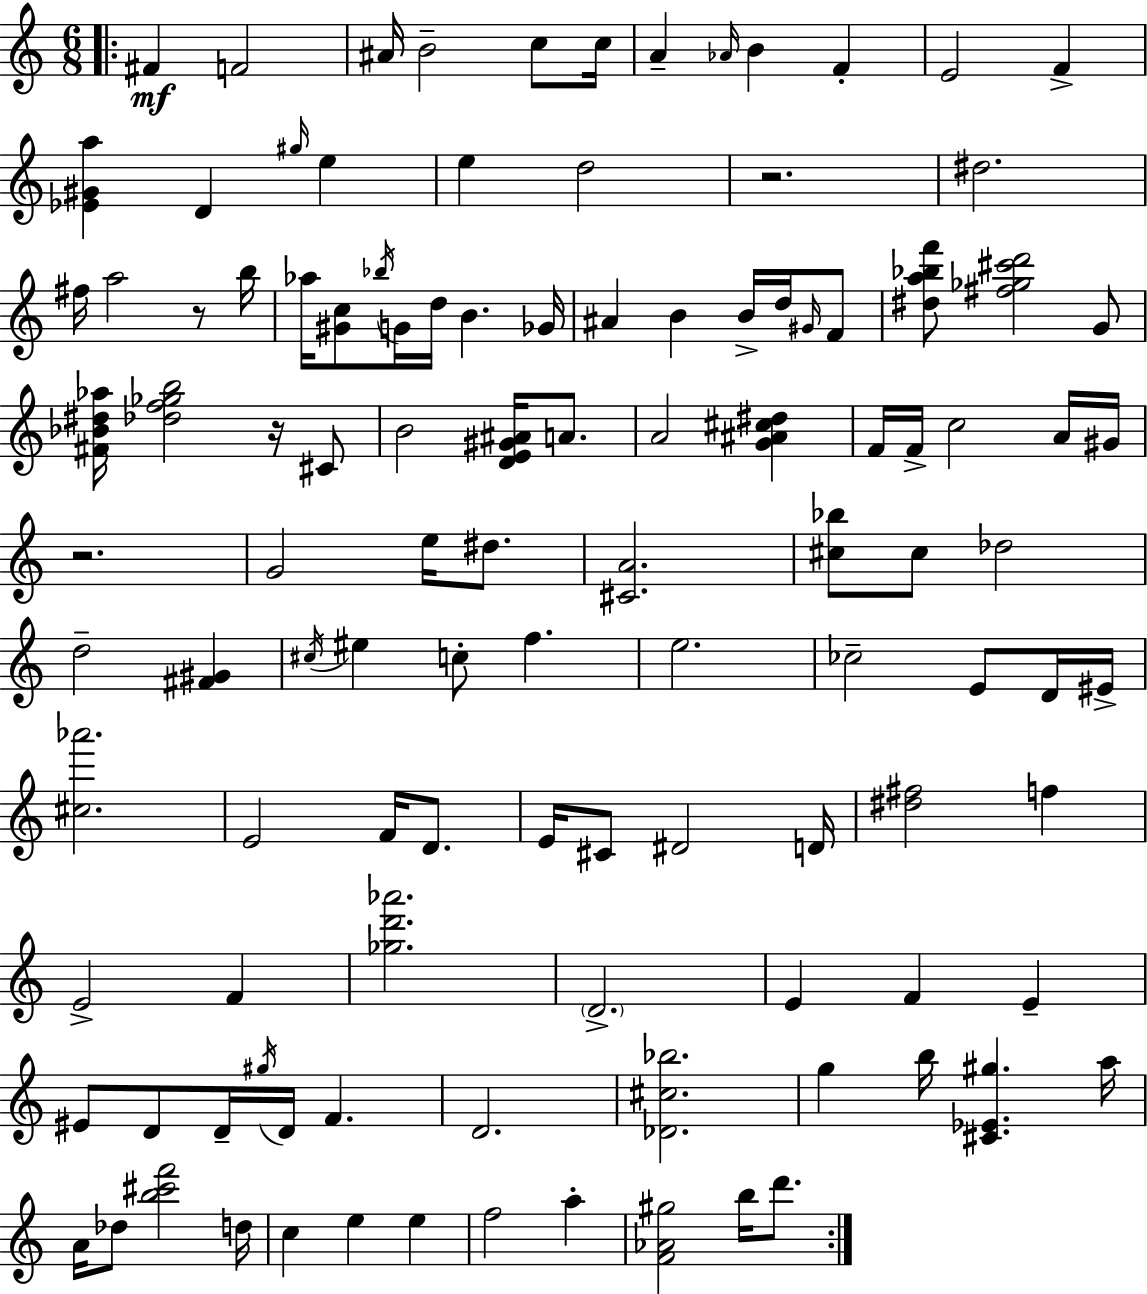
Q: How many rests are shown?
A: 4